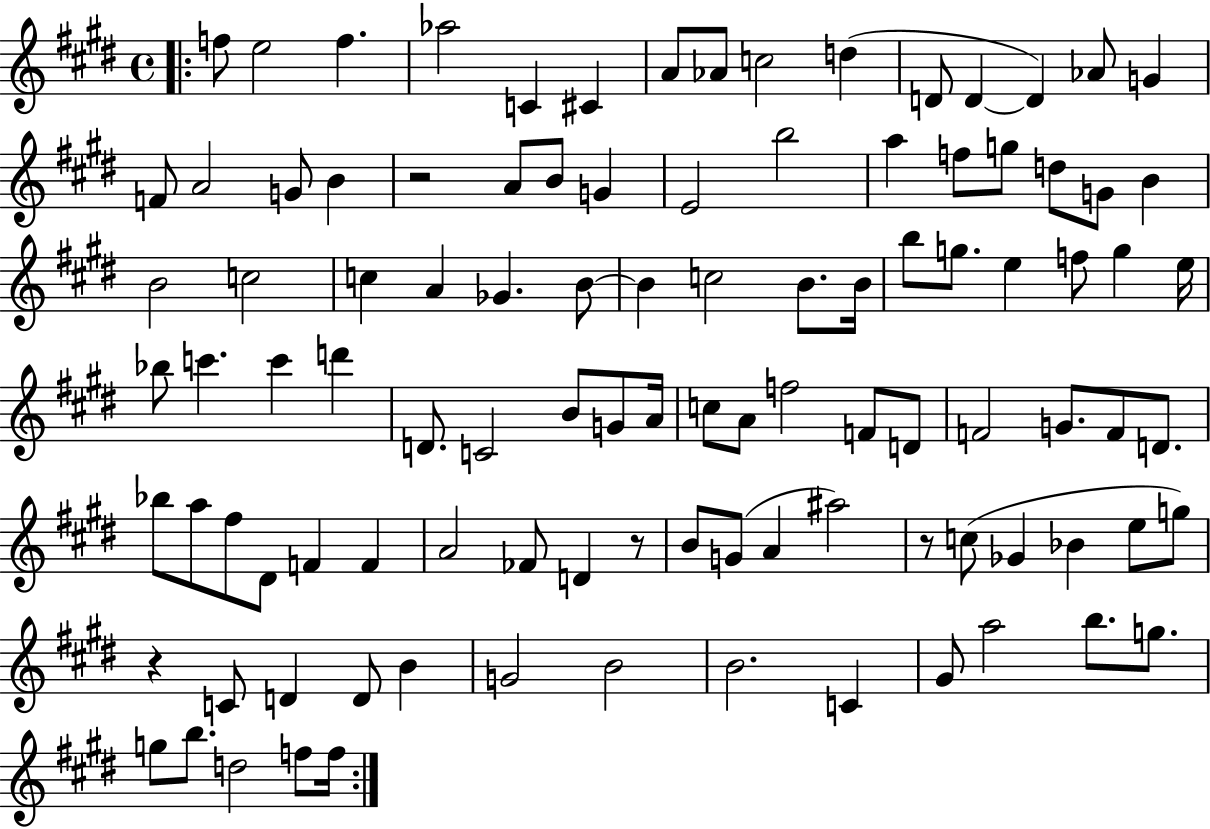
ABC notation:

X:1
T:
M:C
L:1/8
K:E
|: =f e4 =f3 | _a4 =C2 ^C2 | A _A =c4 (=d2 | =D =D2- =D2) _A =G2 |
=F A4 =G B2 | z4 A B =G2 | E4 b4 | a2 =f =g =d =G B2 |
B4 =c4 | =c2 A2 _G3 B- | B2 =c4 B3/2 B/2 | b =g3/2 e2 =f =g2 e/2 |
_b =c'3 =c'2 =d'2 | =D3/2 =C4 B =G A/2 | =c A =f4 =F =D | =F4 =G3/2 =F =D3/2 |
_b a f D =F2 =F2 | A4 _F =D2 z | B (=G A2 ^a4) | z (=c _G2 _B2 e =g) |
z2 =C =D2 =D B2 | =G4 B4 | B6 =C2 | G a4 b3/2 =g3/2 |
=g b3/2 =d4 =f =f/2 :|